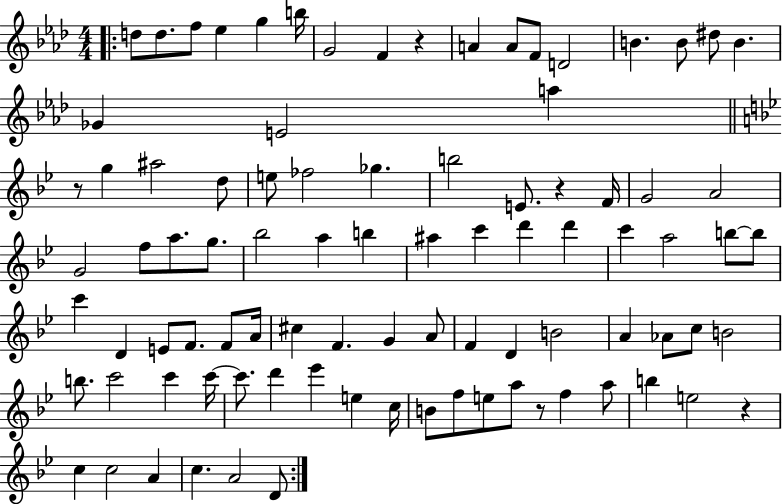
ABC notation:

X:1
T:
M:4/4
L:1/8
K:Ab
|: =d =d3/2 f e2 g2 =b/2 | G4 F2 z2 | =A2 =A F =D4 | =B3 =B ^d =B3 |
_G2 =E4 =a2 ||
K:Gm
z g2 ^a4 d | =e _f4 _g3 | =b4 =E3/2 z2 F/2 | G4 A4 |
G4 f a3/2 g3/2 | b4 a2 =b2 | ^a2 c'2 d'2 d'2 | c'2 a4 =b- =b |
c'2 D2 =E F3/2 F A/2 | ^c2 F3 G2 A | F2 D2 =B4 | A2 _A c =B4 |
=b3/2 c'4 c'2 c'/2- | c'3/2 d'2 e'2 =e2 c/2 | =B f =e a z f2 a | =b2 =e4 z2 |
c2 c4 A2 | c3 A4 D :|